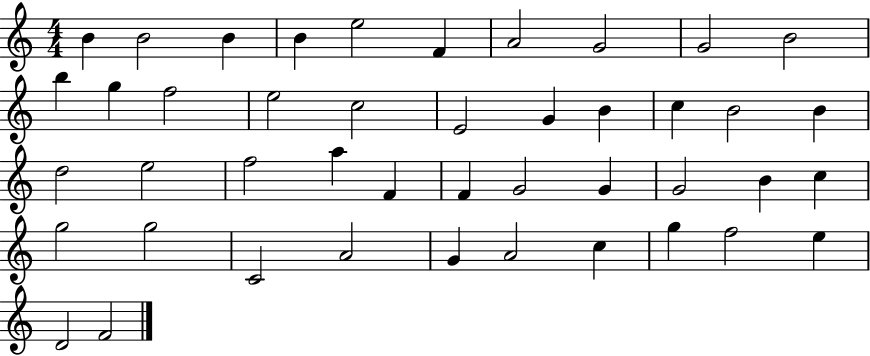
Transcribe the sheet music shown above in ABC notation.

X:1
T:
M:4/4
L:1/8
K:C
B2 B4 B2 | B2 e4 F2 | A4 G4 | G4 B4 |
b2 g2 f4 | e4 c4 | E4 G2 B2 | c2 B4 B2 |
d4 e4 | f4 a2 F2 | F2 G4 G2 | G4 B2 c2 |
g4 g4 | C4 A4 | G2 A4 c2 | g2 f4 e2 |
D4 F4 |]